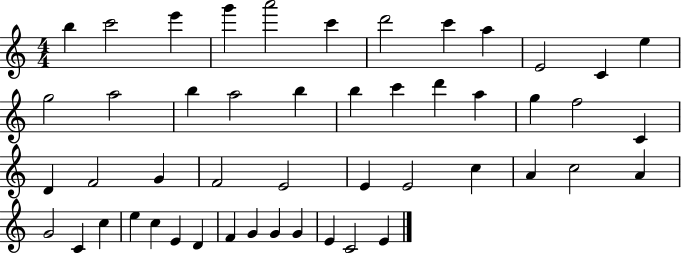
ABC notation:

X:1
T:
M:4/4
L:1/8
K:C
b2 c'4 e'2 | g'2 a'4 c'2 | d'4 c'2 a2 | E4 C2 e2 |
g4 a4 | b2 a4 b2 | b2 c'2 d'2 a2 | g2 f4 C2 |
D2 F4 G2 | F4 E4 | E2 E4 c2 | A2 c4 A2 |
G4 C2 c2 | e2 c2 E2 D2 | F2 G2 G2 G2 | E2 C4 E2 |]